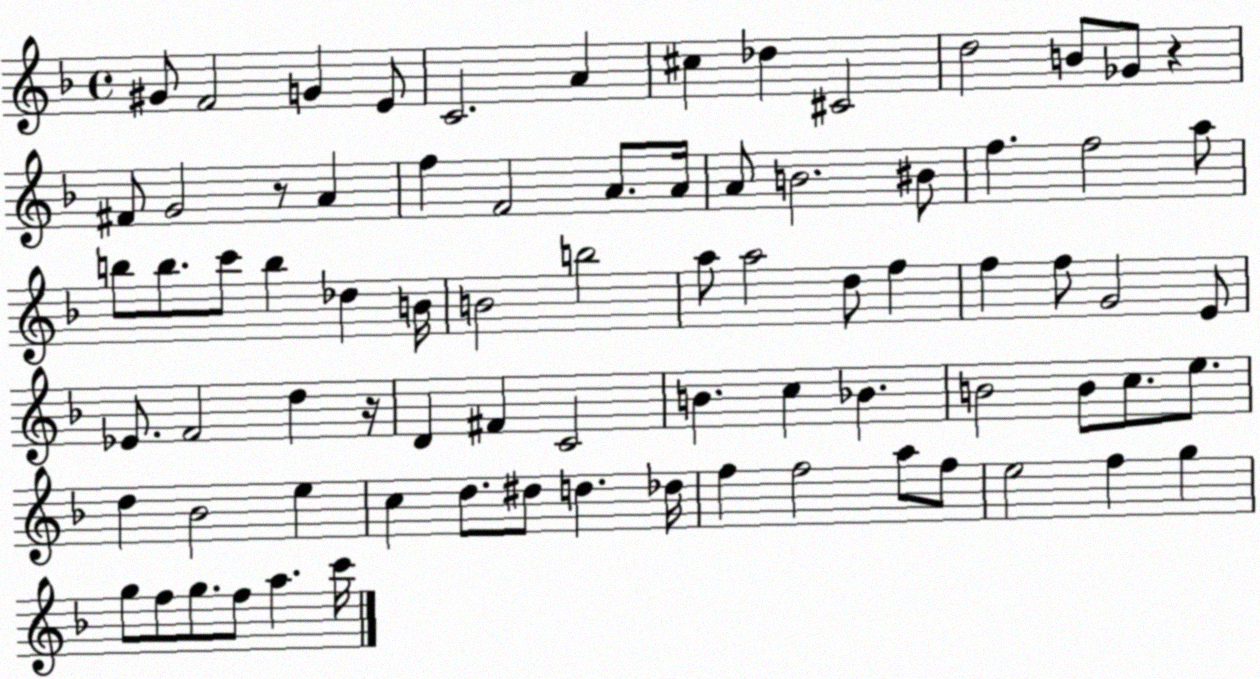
X:1
T:
M:C
L:1/8
K:F
^G F4 =G2 E | C6 A2 | ^c2 _d2 ^C4 | d4 =B _G z2 |
^F G4 z A2 | f2 F4 A3/2 A/2 | A =B6 ^B | f3 f4 a |
=b =b3/2 c' =b2 _d2 =B/2 | =B4 =b4 | a a4 d f2 | f2 f G4 E |
_E3/2 F4 d2 z/2 | D2 ^F2 C4 | =B3 c2 _B3 | =B4 =B c3/2 e3/2 |
d2 B4 e2 | c2 d3/2 ^d =d3 _d/2 | f2 f4 a f | e4 f2 g2 |
g f g3/2 f a3 c'/2 |]